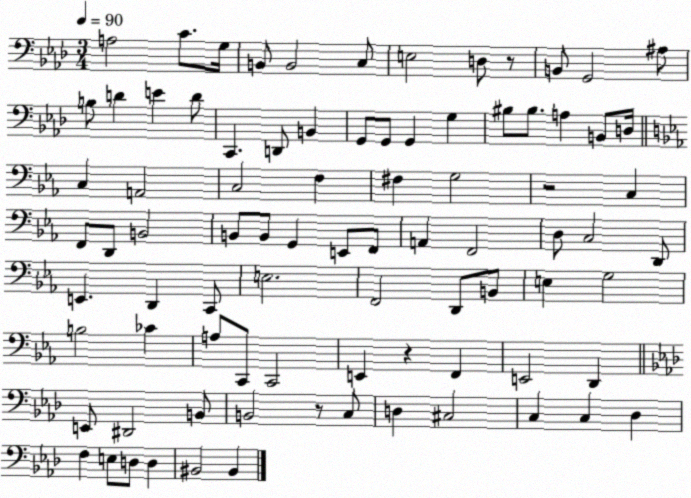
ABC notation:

X:1
T:
M:3/4
L:1/8
Q:1/4=90
K:Ab clef=bass
=A,4 C3/2 G,/2 | =B,, =B,,4 C, | =E,4 =D, z | =B,, G,,4 ^A, |
=B, =D2 =E2 =D | C,,3 =D,, =B,,2 | G,, G,, G,,2 G,2 | ^B, ^B,3/2 =A,2 =B,, =D,/2 ||
K:Eb clef=bass
C,2 =A,,4 | C,4 F,2 | ^F,2 G,4 | z4 C,2 |
F,, D,, =B,,4 | =B,, =B,, G,,2 =E,, F,, | =A,,2 F,,4 | D, C,4 D,, |
=E,,3 D,,2 C,, | =E,6 | F,,4 D,, =B,, | =E,2 G,4 |
=B,4 _C2 | =A, C,, C,,4 | =E,,2 z2 F,,2 | =E,,4 D,,2 ||
K:Ab clef=bass
=E,, ^D,,4 =B,, | =B,,4 z C, | =D,2 ^C,4 | C,2 C,2 D,2 |
F,2 =E, =D, =D,2 | ^B,,4 ^B,,2 |]